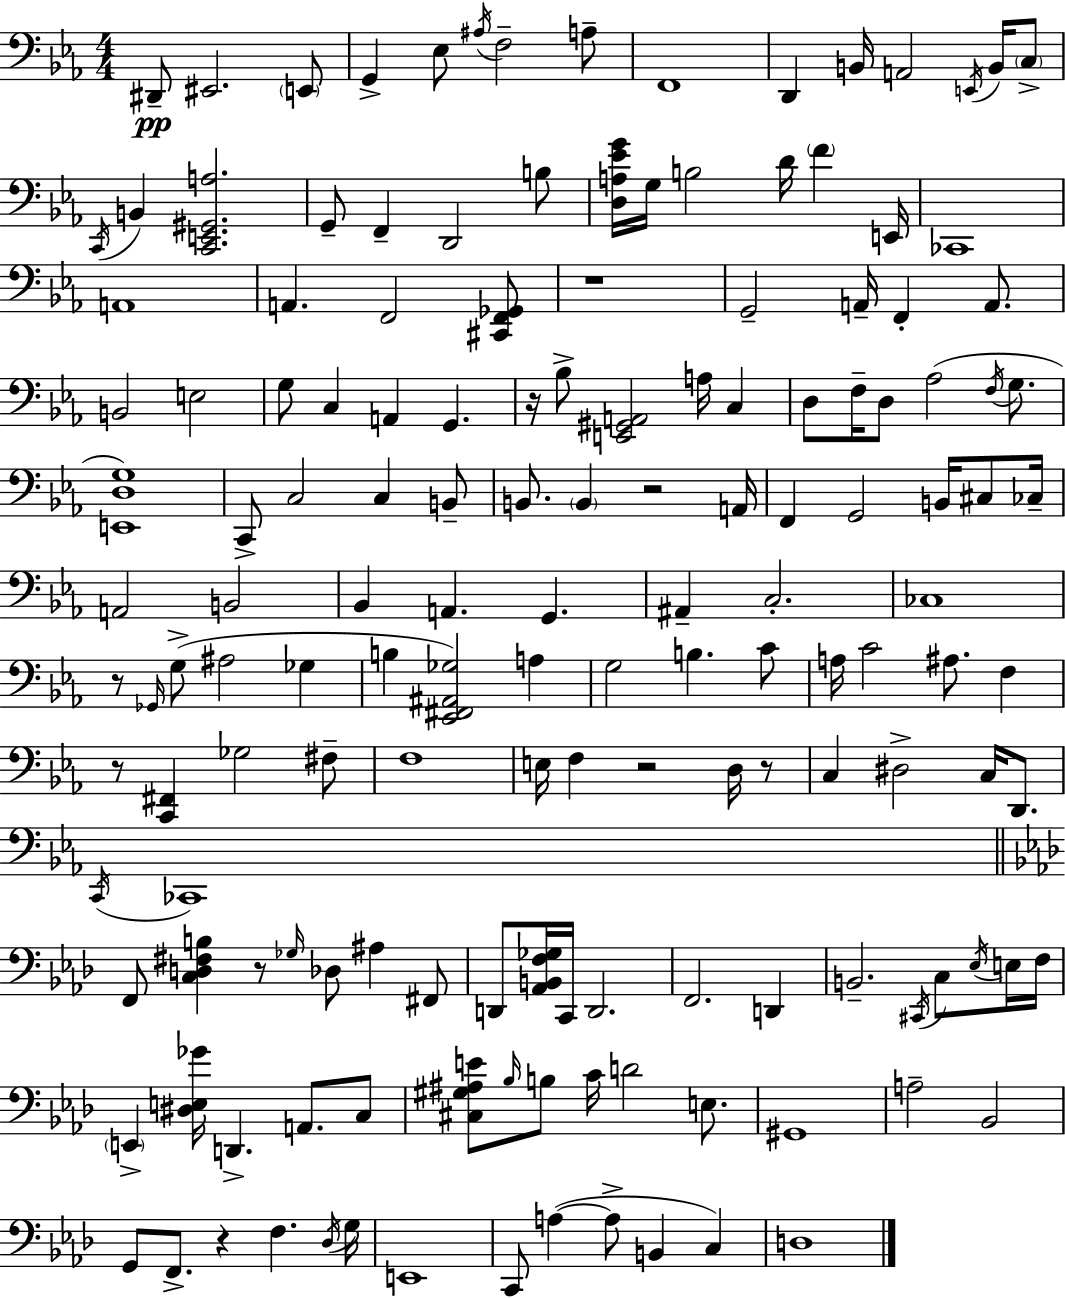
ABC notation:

X:1
T:
M:4/4
L:1/8
K:Eb clef=bass
!pp!!tenuto!^D,, ^E,,6 =E,, | !accent!G,,2 E, {/^A,/2} !tenuto!F,4 !tenuto!=A, | F,,8 | D,,2 =B,,/2 =A,,4 {/=E,,/2} =B,,/2 !accent!C, |
{/C,,/2} =B,,2 [C,,=E,,^G,,=A,]6 | !tenuto!G,, !tenuto!F,,2 D,,4 =B, | [D,=A,EG]/2 G,/2 =B,4 D/2 F2 =E,,/2 | _C,,8 |
=A,,8 | =A,,3 F,,4 [^C,,F,,_G,,] | z8 | !tenuto!G,,4 !tenuto!=A,,/2 .F,,2 =A,,3/2 |
=B,,4 =E,4 | G, C,2 =A,,2 G,,3 | z/2 !accent!B, [=E,,^G,,=A,,]4 =A,/2 C,2 | D, !tenuto!F,/2 D, (A,4 {/F,/2} G,3/2 |
[=E,,D,G,]8) | !accent!C,, C,4 C,2 !tenuto!=B,, | =B,,3/2 =B,,2 z4 =A,,/2 | F,,2 G,,4 =B,,/2 ^C, !tenuto!_C,/2 |
=A,,4 =B,,4 | B,,2 =A,,3 G,,3 | !tenuto!^A,,2 .C,6 | _C,8 |
z {_G,,/2} (!accent!=G, ^A,4 _G,2 | =B,2 [E,,^F,,^A,,_G,]4) =A,2 | G,4 =B,3 C | =A,/2 C4 ^A,3/2 F,2 |
z [C,,^F,,]2 _G,4 !tenuto!^F, | F,8 | =E,/2 F,2 z4 D,/2 z | C,2 !accent!^D,4 C,/2 =D,,3/2 |
{/C,,/2} _C,,8 ||
K:Ab clef=bass
F,, [C,=D,^F,=B,]2 z {_G,/2} _D, ^A,2 ^F,, | =D,, [A,,=B,,F,_G,]/2 C,,/2 =D,,6 | F,,6 =D,,2 | !tenuto!=B,,6 {/^C,,/2} =C, {/E,/2} =E,/2 F,/2 |
!accent!=E,,2 [^D,=E,_G]/2 !accent!=D,,3 =A,,3/2 C, | [^C,^G,^A,=E] {B,/2} =B, =C/2 =D4 =E,3/2 | ^G,,8 | !tenuto!=A,4 B,,4 |
G,, !accent!F,,3/2 z2 F,3 {/D,/2} G,/2 | =E,,8 | C,, (=A,2- !accent!=A, =B,,2 C,2) | =D,8 |]